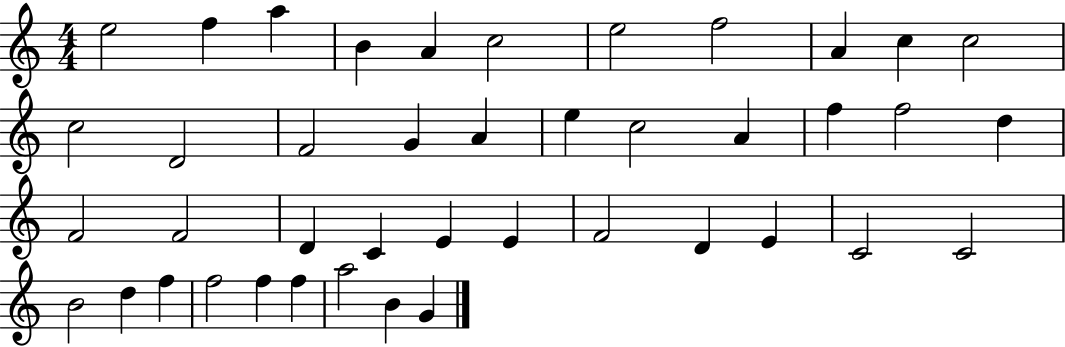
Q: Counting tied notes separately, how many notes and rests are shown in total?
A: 42